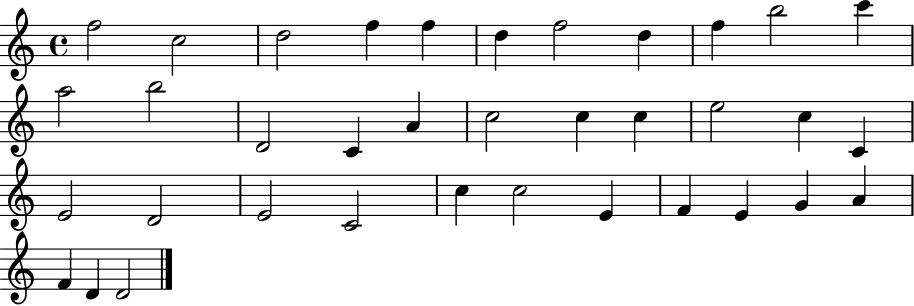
{
  \clef treble
  \time 4/4
  \defaultTimeSignature
  \key c \major
  f''2 c''2 | d''2 f''4 f''4 | d''4 f''2 d''4 | f''4 b''2 c'''4 | \break a''2 b''2 | d'2 c'4 a'4 | c''2 c''4 c''4 | e''2 c''4 c'4 | \break e'2 d'2 | e'2 c'2 | c''4 c''2 e'4 | f'4 e'4 g'4 a'4 | \break f'4 d'4 d'2 | \bar "|."
}